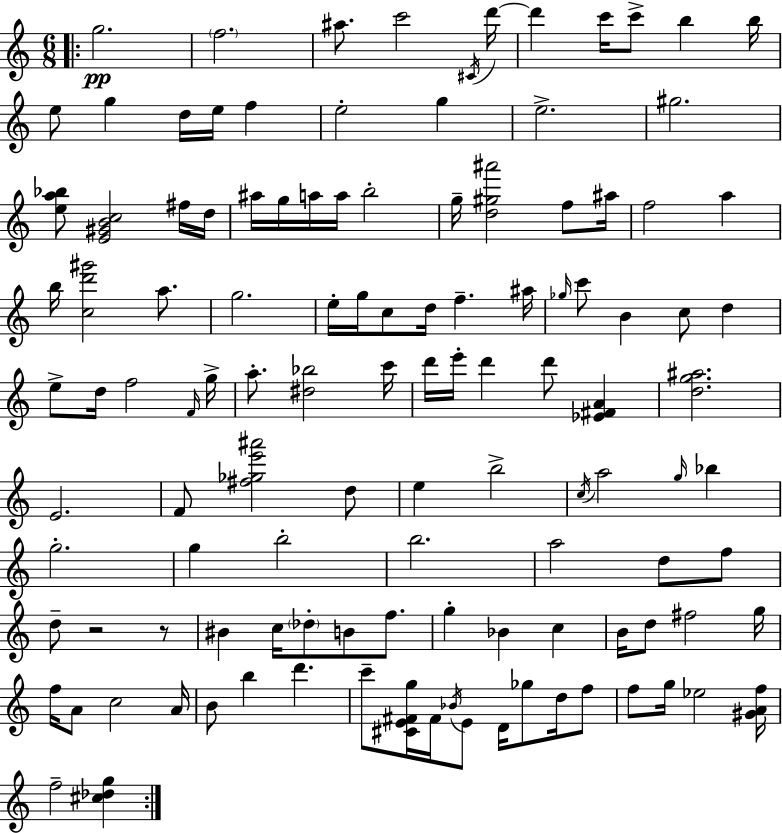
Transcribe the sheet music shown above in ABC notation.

X:1
T:
M:6/8
L:1/8
K:Am
|: !pp!g6 | f6 | ^a3/2 c'4 {/^C/2} d'/2- | d'2 c'/2 !accent!c' b2 b/2 |
e g2 d/2 e/2 f2 | .e4 g2 | !accent!e6 | ^g6 |
[ea_b] [E^G=Bc]4 ^f/2 d/2 | ^a/2 g/2 =a/2 =a/2 .b4 | !tenuto!g/2 [d^g^a']4 f ^a/2 | f4 a2 |
b/2 [cd'^g']4 a3/2 | g6 | .e/2 g/2 c d/2 !tenuto!f3 ^a/2 | {_g/2} c' B2 c d2 |
!accent!e d/2 f4 {F/2} !accent!g/2 | .a3/2 [^d_b]4 c'/2 | d'/2 .e'/2 d'2 d' [_E^FA]2 | [dg^a]6 |
E6 | F [^f_ge'^a']4 d | e2 !accent!b4 | {/c/2} a4 {g/2} _b2 |
.g6 | g2 .b4 | b6 | a4 d f |
!tenuto!d z4 z | ^B2 c/2 ._d =B f3/2 | .g2 _B2 c2 | B/2 d ^f4 g/2 |
f/2 A c4 A/2 | B b2 d'3 | !tenuto!c' [^CE^Fg]/2 ^F/2 {/_B/2} E D/2 _g d/2 =f | f g/2 _e4 [^GAf]/2 |
!tenuto!f4 [^c_dg]2 :|